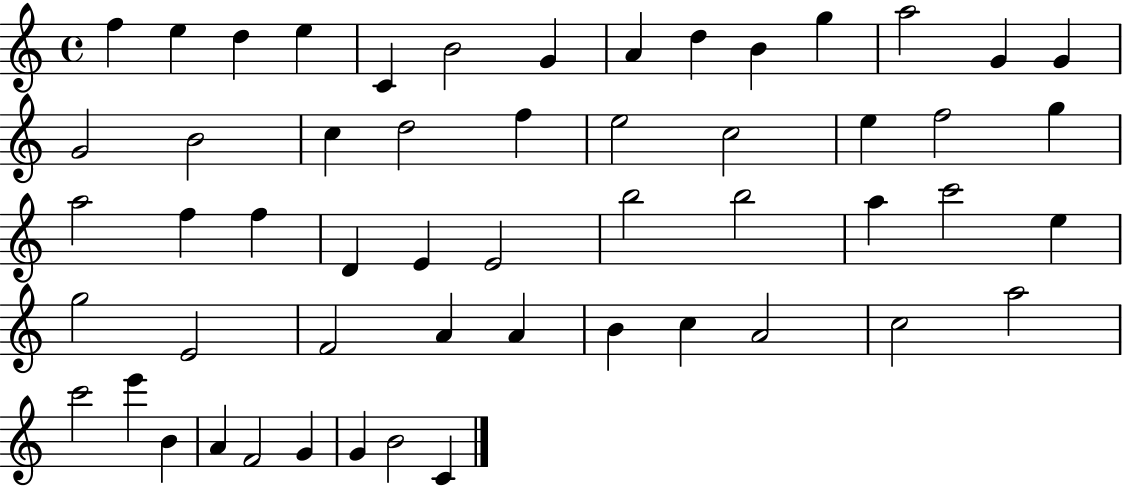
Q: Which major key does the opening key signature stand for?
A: C major